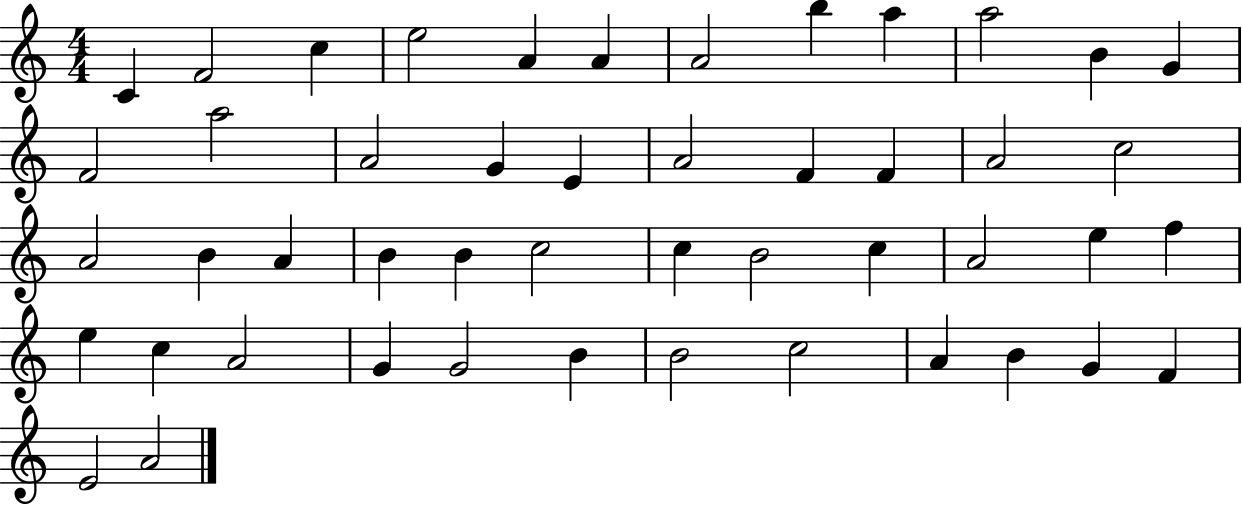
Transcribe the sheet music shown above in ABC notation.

X:1
T:
M:4/4
L:1/8
K:C
C2 F4 c2 | e4 A2 A2 | A4 b2 a2 | a4 B2 G2 |
F4 a4 | A4 G2 E2 | A4 F2 F2 | A4 c4 |
A4 B2 A2 | B2 B2 c4 | c2 B4 c2 | A4 e2 f2 |
e2 c2 A4 | G2 G4 B2 | B4 c4 | A2 B2 G2 F2 |
E4 A4 |]